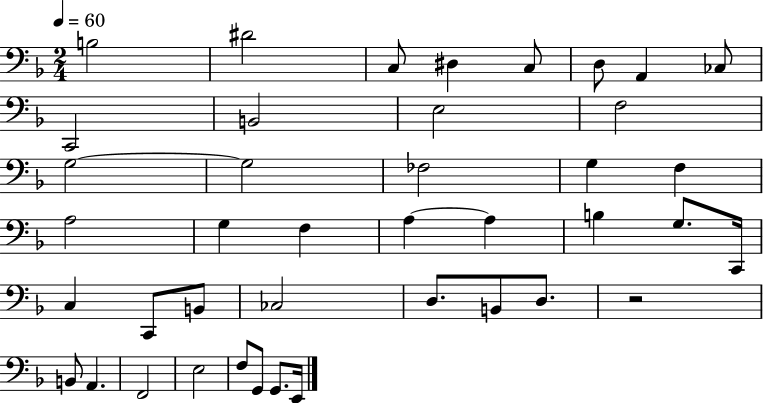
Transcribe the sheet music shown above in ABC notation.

X:1
T:
M:2/4
L:1/8
Q:1/4=60
K:F clef=bass
=B,4 | ^D4 | C, ^D,2 C, | D, A,,2 _C, |
C,,4 | =B,,4 | E,4 | F,4 |
G,4- | G,4 | _F,4 | G,2 F,2 |
A,4 | G,2 F,2 | A,2- A,2 | =B,2 G,3/2 C,,/2 |
C,2 C,, =B,, | _C,4 | D,3/2 =B,, D,3/2 | z4 |
=B,, A,,3 | F,,4 | E,4 | F, G,, G,,3/2 E,,/2 |]